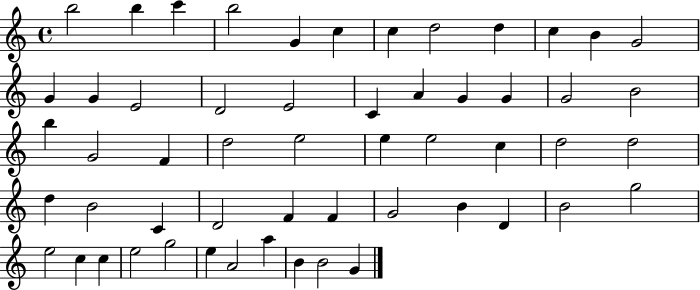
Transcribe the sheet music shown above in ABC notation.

X:1
T:
M:C
L:1/8
K:C
b4 b2 c'2 | b4 G2 c2 | c2 d4 d2 | c2 B2 G4 |
G2 G2 E4 | D4 E4 | C2 A2 G2 G2 | G4 B4 |
b2 G4 F2 | d4 e4 | e2 e4 c2 | d4 d4 |
d2 B4 C2 | D4 F2 F2 | G4 B2 D2 | B4 g4 |
e4 c2 c2 | e4 g4 | e2 A4 a2 | B2 B4 G2 |]